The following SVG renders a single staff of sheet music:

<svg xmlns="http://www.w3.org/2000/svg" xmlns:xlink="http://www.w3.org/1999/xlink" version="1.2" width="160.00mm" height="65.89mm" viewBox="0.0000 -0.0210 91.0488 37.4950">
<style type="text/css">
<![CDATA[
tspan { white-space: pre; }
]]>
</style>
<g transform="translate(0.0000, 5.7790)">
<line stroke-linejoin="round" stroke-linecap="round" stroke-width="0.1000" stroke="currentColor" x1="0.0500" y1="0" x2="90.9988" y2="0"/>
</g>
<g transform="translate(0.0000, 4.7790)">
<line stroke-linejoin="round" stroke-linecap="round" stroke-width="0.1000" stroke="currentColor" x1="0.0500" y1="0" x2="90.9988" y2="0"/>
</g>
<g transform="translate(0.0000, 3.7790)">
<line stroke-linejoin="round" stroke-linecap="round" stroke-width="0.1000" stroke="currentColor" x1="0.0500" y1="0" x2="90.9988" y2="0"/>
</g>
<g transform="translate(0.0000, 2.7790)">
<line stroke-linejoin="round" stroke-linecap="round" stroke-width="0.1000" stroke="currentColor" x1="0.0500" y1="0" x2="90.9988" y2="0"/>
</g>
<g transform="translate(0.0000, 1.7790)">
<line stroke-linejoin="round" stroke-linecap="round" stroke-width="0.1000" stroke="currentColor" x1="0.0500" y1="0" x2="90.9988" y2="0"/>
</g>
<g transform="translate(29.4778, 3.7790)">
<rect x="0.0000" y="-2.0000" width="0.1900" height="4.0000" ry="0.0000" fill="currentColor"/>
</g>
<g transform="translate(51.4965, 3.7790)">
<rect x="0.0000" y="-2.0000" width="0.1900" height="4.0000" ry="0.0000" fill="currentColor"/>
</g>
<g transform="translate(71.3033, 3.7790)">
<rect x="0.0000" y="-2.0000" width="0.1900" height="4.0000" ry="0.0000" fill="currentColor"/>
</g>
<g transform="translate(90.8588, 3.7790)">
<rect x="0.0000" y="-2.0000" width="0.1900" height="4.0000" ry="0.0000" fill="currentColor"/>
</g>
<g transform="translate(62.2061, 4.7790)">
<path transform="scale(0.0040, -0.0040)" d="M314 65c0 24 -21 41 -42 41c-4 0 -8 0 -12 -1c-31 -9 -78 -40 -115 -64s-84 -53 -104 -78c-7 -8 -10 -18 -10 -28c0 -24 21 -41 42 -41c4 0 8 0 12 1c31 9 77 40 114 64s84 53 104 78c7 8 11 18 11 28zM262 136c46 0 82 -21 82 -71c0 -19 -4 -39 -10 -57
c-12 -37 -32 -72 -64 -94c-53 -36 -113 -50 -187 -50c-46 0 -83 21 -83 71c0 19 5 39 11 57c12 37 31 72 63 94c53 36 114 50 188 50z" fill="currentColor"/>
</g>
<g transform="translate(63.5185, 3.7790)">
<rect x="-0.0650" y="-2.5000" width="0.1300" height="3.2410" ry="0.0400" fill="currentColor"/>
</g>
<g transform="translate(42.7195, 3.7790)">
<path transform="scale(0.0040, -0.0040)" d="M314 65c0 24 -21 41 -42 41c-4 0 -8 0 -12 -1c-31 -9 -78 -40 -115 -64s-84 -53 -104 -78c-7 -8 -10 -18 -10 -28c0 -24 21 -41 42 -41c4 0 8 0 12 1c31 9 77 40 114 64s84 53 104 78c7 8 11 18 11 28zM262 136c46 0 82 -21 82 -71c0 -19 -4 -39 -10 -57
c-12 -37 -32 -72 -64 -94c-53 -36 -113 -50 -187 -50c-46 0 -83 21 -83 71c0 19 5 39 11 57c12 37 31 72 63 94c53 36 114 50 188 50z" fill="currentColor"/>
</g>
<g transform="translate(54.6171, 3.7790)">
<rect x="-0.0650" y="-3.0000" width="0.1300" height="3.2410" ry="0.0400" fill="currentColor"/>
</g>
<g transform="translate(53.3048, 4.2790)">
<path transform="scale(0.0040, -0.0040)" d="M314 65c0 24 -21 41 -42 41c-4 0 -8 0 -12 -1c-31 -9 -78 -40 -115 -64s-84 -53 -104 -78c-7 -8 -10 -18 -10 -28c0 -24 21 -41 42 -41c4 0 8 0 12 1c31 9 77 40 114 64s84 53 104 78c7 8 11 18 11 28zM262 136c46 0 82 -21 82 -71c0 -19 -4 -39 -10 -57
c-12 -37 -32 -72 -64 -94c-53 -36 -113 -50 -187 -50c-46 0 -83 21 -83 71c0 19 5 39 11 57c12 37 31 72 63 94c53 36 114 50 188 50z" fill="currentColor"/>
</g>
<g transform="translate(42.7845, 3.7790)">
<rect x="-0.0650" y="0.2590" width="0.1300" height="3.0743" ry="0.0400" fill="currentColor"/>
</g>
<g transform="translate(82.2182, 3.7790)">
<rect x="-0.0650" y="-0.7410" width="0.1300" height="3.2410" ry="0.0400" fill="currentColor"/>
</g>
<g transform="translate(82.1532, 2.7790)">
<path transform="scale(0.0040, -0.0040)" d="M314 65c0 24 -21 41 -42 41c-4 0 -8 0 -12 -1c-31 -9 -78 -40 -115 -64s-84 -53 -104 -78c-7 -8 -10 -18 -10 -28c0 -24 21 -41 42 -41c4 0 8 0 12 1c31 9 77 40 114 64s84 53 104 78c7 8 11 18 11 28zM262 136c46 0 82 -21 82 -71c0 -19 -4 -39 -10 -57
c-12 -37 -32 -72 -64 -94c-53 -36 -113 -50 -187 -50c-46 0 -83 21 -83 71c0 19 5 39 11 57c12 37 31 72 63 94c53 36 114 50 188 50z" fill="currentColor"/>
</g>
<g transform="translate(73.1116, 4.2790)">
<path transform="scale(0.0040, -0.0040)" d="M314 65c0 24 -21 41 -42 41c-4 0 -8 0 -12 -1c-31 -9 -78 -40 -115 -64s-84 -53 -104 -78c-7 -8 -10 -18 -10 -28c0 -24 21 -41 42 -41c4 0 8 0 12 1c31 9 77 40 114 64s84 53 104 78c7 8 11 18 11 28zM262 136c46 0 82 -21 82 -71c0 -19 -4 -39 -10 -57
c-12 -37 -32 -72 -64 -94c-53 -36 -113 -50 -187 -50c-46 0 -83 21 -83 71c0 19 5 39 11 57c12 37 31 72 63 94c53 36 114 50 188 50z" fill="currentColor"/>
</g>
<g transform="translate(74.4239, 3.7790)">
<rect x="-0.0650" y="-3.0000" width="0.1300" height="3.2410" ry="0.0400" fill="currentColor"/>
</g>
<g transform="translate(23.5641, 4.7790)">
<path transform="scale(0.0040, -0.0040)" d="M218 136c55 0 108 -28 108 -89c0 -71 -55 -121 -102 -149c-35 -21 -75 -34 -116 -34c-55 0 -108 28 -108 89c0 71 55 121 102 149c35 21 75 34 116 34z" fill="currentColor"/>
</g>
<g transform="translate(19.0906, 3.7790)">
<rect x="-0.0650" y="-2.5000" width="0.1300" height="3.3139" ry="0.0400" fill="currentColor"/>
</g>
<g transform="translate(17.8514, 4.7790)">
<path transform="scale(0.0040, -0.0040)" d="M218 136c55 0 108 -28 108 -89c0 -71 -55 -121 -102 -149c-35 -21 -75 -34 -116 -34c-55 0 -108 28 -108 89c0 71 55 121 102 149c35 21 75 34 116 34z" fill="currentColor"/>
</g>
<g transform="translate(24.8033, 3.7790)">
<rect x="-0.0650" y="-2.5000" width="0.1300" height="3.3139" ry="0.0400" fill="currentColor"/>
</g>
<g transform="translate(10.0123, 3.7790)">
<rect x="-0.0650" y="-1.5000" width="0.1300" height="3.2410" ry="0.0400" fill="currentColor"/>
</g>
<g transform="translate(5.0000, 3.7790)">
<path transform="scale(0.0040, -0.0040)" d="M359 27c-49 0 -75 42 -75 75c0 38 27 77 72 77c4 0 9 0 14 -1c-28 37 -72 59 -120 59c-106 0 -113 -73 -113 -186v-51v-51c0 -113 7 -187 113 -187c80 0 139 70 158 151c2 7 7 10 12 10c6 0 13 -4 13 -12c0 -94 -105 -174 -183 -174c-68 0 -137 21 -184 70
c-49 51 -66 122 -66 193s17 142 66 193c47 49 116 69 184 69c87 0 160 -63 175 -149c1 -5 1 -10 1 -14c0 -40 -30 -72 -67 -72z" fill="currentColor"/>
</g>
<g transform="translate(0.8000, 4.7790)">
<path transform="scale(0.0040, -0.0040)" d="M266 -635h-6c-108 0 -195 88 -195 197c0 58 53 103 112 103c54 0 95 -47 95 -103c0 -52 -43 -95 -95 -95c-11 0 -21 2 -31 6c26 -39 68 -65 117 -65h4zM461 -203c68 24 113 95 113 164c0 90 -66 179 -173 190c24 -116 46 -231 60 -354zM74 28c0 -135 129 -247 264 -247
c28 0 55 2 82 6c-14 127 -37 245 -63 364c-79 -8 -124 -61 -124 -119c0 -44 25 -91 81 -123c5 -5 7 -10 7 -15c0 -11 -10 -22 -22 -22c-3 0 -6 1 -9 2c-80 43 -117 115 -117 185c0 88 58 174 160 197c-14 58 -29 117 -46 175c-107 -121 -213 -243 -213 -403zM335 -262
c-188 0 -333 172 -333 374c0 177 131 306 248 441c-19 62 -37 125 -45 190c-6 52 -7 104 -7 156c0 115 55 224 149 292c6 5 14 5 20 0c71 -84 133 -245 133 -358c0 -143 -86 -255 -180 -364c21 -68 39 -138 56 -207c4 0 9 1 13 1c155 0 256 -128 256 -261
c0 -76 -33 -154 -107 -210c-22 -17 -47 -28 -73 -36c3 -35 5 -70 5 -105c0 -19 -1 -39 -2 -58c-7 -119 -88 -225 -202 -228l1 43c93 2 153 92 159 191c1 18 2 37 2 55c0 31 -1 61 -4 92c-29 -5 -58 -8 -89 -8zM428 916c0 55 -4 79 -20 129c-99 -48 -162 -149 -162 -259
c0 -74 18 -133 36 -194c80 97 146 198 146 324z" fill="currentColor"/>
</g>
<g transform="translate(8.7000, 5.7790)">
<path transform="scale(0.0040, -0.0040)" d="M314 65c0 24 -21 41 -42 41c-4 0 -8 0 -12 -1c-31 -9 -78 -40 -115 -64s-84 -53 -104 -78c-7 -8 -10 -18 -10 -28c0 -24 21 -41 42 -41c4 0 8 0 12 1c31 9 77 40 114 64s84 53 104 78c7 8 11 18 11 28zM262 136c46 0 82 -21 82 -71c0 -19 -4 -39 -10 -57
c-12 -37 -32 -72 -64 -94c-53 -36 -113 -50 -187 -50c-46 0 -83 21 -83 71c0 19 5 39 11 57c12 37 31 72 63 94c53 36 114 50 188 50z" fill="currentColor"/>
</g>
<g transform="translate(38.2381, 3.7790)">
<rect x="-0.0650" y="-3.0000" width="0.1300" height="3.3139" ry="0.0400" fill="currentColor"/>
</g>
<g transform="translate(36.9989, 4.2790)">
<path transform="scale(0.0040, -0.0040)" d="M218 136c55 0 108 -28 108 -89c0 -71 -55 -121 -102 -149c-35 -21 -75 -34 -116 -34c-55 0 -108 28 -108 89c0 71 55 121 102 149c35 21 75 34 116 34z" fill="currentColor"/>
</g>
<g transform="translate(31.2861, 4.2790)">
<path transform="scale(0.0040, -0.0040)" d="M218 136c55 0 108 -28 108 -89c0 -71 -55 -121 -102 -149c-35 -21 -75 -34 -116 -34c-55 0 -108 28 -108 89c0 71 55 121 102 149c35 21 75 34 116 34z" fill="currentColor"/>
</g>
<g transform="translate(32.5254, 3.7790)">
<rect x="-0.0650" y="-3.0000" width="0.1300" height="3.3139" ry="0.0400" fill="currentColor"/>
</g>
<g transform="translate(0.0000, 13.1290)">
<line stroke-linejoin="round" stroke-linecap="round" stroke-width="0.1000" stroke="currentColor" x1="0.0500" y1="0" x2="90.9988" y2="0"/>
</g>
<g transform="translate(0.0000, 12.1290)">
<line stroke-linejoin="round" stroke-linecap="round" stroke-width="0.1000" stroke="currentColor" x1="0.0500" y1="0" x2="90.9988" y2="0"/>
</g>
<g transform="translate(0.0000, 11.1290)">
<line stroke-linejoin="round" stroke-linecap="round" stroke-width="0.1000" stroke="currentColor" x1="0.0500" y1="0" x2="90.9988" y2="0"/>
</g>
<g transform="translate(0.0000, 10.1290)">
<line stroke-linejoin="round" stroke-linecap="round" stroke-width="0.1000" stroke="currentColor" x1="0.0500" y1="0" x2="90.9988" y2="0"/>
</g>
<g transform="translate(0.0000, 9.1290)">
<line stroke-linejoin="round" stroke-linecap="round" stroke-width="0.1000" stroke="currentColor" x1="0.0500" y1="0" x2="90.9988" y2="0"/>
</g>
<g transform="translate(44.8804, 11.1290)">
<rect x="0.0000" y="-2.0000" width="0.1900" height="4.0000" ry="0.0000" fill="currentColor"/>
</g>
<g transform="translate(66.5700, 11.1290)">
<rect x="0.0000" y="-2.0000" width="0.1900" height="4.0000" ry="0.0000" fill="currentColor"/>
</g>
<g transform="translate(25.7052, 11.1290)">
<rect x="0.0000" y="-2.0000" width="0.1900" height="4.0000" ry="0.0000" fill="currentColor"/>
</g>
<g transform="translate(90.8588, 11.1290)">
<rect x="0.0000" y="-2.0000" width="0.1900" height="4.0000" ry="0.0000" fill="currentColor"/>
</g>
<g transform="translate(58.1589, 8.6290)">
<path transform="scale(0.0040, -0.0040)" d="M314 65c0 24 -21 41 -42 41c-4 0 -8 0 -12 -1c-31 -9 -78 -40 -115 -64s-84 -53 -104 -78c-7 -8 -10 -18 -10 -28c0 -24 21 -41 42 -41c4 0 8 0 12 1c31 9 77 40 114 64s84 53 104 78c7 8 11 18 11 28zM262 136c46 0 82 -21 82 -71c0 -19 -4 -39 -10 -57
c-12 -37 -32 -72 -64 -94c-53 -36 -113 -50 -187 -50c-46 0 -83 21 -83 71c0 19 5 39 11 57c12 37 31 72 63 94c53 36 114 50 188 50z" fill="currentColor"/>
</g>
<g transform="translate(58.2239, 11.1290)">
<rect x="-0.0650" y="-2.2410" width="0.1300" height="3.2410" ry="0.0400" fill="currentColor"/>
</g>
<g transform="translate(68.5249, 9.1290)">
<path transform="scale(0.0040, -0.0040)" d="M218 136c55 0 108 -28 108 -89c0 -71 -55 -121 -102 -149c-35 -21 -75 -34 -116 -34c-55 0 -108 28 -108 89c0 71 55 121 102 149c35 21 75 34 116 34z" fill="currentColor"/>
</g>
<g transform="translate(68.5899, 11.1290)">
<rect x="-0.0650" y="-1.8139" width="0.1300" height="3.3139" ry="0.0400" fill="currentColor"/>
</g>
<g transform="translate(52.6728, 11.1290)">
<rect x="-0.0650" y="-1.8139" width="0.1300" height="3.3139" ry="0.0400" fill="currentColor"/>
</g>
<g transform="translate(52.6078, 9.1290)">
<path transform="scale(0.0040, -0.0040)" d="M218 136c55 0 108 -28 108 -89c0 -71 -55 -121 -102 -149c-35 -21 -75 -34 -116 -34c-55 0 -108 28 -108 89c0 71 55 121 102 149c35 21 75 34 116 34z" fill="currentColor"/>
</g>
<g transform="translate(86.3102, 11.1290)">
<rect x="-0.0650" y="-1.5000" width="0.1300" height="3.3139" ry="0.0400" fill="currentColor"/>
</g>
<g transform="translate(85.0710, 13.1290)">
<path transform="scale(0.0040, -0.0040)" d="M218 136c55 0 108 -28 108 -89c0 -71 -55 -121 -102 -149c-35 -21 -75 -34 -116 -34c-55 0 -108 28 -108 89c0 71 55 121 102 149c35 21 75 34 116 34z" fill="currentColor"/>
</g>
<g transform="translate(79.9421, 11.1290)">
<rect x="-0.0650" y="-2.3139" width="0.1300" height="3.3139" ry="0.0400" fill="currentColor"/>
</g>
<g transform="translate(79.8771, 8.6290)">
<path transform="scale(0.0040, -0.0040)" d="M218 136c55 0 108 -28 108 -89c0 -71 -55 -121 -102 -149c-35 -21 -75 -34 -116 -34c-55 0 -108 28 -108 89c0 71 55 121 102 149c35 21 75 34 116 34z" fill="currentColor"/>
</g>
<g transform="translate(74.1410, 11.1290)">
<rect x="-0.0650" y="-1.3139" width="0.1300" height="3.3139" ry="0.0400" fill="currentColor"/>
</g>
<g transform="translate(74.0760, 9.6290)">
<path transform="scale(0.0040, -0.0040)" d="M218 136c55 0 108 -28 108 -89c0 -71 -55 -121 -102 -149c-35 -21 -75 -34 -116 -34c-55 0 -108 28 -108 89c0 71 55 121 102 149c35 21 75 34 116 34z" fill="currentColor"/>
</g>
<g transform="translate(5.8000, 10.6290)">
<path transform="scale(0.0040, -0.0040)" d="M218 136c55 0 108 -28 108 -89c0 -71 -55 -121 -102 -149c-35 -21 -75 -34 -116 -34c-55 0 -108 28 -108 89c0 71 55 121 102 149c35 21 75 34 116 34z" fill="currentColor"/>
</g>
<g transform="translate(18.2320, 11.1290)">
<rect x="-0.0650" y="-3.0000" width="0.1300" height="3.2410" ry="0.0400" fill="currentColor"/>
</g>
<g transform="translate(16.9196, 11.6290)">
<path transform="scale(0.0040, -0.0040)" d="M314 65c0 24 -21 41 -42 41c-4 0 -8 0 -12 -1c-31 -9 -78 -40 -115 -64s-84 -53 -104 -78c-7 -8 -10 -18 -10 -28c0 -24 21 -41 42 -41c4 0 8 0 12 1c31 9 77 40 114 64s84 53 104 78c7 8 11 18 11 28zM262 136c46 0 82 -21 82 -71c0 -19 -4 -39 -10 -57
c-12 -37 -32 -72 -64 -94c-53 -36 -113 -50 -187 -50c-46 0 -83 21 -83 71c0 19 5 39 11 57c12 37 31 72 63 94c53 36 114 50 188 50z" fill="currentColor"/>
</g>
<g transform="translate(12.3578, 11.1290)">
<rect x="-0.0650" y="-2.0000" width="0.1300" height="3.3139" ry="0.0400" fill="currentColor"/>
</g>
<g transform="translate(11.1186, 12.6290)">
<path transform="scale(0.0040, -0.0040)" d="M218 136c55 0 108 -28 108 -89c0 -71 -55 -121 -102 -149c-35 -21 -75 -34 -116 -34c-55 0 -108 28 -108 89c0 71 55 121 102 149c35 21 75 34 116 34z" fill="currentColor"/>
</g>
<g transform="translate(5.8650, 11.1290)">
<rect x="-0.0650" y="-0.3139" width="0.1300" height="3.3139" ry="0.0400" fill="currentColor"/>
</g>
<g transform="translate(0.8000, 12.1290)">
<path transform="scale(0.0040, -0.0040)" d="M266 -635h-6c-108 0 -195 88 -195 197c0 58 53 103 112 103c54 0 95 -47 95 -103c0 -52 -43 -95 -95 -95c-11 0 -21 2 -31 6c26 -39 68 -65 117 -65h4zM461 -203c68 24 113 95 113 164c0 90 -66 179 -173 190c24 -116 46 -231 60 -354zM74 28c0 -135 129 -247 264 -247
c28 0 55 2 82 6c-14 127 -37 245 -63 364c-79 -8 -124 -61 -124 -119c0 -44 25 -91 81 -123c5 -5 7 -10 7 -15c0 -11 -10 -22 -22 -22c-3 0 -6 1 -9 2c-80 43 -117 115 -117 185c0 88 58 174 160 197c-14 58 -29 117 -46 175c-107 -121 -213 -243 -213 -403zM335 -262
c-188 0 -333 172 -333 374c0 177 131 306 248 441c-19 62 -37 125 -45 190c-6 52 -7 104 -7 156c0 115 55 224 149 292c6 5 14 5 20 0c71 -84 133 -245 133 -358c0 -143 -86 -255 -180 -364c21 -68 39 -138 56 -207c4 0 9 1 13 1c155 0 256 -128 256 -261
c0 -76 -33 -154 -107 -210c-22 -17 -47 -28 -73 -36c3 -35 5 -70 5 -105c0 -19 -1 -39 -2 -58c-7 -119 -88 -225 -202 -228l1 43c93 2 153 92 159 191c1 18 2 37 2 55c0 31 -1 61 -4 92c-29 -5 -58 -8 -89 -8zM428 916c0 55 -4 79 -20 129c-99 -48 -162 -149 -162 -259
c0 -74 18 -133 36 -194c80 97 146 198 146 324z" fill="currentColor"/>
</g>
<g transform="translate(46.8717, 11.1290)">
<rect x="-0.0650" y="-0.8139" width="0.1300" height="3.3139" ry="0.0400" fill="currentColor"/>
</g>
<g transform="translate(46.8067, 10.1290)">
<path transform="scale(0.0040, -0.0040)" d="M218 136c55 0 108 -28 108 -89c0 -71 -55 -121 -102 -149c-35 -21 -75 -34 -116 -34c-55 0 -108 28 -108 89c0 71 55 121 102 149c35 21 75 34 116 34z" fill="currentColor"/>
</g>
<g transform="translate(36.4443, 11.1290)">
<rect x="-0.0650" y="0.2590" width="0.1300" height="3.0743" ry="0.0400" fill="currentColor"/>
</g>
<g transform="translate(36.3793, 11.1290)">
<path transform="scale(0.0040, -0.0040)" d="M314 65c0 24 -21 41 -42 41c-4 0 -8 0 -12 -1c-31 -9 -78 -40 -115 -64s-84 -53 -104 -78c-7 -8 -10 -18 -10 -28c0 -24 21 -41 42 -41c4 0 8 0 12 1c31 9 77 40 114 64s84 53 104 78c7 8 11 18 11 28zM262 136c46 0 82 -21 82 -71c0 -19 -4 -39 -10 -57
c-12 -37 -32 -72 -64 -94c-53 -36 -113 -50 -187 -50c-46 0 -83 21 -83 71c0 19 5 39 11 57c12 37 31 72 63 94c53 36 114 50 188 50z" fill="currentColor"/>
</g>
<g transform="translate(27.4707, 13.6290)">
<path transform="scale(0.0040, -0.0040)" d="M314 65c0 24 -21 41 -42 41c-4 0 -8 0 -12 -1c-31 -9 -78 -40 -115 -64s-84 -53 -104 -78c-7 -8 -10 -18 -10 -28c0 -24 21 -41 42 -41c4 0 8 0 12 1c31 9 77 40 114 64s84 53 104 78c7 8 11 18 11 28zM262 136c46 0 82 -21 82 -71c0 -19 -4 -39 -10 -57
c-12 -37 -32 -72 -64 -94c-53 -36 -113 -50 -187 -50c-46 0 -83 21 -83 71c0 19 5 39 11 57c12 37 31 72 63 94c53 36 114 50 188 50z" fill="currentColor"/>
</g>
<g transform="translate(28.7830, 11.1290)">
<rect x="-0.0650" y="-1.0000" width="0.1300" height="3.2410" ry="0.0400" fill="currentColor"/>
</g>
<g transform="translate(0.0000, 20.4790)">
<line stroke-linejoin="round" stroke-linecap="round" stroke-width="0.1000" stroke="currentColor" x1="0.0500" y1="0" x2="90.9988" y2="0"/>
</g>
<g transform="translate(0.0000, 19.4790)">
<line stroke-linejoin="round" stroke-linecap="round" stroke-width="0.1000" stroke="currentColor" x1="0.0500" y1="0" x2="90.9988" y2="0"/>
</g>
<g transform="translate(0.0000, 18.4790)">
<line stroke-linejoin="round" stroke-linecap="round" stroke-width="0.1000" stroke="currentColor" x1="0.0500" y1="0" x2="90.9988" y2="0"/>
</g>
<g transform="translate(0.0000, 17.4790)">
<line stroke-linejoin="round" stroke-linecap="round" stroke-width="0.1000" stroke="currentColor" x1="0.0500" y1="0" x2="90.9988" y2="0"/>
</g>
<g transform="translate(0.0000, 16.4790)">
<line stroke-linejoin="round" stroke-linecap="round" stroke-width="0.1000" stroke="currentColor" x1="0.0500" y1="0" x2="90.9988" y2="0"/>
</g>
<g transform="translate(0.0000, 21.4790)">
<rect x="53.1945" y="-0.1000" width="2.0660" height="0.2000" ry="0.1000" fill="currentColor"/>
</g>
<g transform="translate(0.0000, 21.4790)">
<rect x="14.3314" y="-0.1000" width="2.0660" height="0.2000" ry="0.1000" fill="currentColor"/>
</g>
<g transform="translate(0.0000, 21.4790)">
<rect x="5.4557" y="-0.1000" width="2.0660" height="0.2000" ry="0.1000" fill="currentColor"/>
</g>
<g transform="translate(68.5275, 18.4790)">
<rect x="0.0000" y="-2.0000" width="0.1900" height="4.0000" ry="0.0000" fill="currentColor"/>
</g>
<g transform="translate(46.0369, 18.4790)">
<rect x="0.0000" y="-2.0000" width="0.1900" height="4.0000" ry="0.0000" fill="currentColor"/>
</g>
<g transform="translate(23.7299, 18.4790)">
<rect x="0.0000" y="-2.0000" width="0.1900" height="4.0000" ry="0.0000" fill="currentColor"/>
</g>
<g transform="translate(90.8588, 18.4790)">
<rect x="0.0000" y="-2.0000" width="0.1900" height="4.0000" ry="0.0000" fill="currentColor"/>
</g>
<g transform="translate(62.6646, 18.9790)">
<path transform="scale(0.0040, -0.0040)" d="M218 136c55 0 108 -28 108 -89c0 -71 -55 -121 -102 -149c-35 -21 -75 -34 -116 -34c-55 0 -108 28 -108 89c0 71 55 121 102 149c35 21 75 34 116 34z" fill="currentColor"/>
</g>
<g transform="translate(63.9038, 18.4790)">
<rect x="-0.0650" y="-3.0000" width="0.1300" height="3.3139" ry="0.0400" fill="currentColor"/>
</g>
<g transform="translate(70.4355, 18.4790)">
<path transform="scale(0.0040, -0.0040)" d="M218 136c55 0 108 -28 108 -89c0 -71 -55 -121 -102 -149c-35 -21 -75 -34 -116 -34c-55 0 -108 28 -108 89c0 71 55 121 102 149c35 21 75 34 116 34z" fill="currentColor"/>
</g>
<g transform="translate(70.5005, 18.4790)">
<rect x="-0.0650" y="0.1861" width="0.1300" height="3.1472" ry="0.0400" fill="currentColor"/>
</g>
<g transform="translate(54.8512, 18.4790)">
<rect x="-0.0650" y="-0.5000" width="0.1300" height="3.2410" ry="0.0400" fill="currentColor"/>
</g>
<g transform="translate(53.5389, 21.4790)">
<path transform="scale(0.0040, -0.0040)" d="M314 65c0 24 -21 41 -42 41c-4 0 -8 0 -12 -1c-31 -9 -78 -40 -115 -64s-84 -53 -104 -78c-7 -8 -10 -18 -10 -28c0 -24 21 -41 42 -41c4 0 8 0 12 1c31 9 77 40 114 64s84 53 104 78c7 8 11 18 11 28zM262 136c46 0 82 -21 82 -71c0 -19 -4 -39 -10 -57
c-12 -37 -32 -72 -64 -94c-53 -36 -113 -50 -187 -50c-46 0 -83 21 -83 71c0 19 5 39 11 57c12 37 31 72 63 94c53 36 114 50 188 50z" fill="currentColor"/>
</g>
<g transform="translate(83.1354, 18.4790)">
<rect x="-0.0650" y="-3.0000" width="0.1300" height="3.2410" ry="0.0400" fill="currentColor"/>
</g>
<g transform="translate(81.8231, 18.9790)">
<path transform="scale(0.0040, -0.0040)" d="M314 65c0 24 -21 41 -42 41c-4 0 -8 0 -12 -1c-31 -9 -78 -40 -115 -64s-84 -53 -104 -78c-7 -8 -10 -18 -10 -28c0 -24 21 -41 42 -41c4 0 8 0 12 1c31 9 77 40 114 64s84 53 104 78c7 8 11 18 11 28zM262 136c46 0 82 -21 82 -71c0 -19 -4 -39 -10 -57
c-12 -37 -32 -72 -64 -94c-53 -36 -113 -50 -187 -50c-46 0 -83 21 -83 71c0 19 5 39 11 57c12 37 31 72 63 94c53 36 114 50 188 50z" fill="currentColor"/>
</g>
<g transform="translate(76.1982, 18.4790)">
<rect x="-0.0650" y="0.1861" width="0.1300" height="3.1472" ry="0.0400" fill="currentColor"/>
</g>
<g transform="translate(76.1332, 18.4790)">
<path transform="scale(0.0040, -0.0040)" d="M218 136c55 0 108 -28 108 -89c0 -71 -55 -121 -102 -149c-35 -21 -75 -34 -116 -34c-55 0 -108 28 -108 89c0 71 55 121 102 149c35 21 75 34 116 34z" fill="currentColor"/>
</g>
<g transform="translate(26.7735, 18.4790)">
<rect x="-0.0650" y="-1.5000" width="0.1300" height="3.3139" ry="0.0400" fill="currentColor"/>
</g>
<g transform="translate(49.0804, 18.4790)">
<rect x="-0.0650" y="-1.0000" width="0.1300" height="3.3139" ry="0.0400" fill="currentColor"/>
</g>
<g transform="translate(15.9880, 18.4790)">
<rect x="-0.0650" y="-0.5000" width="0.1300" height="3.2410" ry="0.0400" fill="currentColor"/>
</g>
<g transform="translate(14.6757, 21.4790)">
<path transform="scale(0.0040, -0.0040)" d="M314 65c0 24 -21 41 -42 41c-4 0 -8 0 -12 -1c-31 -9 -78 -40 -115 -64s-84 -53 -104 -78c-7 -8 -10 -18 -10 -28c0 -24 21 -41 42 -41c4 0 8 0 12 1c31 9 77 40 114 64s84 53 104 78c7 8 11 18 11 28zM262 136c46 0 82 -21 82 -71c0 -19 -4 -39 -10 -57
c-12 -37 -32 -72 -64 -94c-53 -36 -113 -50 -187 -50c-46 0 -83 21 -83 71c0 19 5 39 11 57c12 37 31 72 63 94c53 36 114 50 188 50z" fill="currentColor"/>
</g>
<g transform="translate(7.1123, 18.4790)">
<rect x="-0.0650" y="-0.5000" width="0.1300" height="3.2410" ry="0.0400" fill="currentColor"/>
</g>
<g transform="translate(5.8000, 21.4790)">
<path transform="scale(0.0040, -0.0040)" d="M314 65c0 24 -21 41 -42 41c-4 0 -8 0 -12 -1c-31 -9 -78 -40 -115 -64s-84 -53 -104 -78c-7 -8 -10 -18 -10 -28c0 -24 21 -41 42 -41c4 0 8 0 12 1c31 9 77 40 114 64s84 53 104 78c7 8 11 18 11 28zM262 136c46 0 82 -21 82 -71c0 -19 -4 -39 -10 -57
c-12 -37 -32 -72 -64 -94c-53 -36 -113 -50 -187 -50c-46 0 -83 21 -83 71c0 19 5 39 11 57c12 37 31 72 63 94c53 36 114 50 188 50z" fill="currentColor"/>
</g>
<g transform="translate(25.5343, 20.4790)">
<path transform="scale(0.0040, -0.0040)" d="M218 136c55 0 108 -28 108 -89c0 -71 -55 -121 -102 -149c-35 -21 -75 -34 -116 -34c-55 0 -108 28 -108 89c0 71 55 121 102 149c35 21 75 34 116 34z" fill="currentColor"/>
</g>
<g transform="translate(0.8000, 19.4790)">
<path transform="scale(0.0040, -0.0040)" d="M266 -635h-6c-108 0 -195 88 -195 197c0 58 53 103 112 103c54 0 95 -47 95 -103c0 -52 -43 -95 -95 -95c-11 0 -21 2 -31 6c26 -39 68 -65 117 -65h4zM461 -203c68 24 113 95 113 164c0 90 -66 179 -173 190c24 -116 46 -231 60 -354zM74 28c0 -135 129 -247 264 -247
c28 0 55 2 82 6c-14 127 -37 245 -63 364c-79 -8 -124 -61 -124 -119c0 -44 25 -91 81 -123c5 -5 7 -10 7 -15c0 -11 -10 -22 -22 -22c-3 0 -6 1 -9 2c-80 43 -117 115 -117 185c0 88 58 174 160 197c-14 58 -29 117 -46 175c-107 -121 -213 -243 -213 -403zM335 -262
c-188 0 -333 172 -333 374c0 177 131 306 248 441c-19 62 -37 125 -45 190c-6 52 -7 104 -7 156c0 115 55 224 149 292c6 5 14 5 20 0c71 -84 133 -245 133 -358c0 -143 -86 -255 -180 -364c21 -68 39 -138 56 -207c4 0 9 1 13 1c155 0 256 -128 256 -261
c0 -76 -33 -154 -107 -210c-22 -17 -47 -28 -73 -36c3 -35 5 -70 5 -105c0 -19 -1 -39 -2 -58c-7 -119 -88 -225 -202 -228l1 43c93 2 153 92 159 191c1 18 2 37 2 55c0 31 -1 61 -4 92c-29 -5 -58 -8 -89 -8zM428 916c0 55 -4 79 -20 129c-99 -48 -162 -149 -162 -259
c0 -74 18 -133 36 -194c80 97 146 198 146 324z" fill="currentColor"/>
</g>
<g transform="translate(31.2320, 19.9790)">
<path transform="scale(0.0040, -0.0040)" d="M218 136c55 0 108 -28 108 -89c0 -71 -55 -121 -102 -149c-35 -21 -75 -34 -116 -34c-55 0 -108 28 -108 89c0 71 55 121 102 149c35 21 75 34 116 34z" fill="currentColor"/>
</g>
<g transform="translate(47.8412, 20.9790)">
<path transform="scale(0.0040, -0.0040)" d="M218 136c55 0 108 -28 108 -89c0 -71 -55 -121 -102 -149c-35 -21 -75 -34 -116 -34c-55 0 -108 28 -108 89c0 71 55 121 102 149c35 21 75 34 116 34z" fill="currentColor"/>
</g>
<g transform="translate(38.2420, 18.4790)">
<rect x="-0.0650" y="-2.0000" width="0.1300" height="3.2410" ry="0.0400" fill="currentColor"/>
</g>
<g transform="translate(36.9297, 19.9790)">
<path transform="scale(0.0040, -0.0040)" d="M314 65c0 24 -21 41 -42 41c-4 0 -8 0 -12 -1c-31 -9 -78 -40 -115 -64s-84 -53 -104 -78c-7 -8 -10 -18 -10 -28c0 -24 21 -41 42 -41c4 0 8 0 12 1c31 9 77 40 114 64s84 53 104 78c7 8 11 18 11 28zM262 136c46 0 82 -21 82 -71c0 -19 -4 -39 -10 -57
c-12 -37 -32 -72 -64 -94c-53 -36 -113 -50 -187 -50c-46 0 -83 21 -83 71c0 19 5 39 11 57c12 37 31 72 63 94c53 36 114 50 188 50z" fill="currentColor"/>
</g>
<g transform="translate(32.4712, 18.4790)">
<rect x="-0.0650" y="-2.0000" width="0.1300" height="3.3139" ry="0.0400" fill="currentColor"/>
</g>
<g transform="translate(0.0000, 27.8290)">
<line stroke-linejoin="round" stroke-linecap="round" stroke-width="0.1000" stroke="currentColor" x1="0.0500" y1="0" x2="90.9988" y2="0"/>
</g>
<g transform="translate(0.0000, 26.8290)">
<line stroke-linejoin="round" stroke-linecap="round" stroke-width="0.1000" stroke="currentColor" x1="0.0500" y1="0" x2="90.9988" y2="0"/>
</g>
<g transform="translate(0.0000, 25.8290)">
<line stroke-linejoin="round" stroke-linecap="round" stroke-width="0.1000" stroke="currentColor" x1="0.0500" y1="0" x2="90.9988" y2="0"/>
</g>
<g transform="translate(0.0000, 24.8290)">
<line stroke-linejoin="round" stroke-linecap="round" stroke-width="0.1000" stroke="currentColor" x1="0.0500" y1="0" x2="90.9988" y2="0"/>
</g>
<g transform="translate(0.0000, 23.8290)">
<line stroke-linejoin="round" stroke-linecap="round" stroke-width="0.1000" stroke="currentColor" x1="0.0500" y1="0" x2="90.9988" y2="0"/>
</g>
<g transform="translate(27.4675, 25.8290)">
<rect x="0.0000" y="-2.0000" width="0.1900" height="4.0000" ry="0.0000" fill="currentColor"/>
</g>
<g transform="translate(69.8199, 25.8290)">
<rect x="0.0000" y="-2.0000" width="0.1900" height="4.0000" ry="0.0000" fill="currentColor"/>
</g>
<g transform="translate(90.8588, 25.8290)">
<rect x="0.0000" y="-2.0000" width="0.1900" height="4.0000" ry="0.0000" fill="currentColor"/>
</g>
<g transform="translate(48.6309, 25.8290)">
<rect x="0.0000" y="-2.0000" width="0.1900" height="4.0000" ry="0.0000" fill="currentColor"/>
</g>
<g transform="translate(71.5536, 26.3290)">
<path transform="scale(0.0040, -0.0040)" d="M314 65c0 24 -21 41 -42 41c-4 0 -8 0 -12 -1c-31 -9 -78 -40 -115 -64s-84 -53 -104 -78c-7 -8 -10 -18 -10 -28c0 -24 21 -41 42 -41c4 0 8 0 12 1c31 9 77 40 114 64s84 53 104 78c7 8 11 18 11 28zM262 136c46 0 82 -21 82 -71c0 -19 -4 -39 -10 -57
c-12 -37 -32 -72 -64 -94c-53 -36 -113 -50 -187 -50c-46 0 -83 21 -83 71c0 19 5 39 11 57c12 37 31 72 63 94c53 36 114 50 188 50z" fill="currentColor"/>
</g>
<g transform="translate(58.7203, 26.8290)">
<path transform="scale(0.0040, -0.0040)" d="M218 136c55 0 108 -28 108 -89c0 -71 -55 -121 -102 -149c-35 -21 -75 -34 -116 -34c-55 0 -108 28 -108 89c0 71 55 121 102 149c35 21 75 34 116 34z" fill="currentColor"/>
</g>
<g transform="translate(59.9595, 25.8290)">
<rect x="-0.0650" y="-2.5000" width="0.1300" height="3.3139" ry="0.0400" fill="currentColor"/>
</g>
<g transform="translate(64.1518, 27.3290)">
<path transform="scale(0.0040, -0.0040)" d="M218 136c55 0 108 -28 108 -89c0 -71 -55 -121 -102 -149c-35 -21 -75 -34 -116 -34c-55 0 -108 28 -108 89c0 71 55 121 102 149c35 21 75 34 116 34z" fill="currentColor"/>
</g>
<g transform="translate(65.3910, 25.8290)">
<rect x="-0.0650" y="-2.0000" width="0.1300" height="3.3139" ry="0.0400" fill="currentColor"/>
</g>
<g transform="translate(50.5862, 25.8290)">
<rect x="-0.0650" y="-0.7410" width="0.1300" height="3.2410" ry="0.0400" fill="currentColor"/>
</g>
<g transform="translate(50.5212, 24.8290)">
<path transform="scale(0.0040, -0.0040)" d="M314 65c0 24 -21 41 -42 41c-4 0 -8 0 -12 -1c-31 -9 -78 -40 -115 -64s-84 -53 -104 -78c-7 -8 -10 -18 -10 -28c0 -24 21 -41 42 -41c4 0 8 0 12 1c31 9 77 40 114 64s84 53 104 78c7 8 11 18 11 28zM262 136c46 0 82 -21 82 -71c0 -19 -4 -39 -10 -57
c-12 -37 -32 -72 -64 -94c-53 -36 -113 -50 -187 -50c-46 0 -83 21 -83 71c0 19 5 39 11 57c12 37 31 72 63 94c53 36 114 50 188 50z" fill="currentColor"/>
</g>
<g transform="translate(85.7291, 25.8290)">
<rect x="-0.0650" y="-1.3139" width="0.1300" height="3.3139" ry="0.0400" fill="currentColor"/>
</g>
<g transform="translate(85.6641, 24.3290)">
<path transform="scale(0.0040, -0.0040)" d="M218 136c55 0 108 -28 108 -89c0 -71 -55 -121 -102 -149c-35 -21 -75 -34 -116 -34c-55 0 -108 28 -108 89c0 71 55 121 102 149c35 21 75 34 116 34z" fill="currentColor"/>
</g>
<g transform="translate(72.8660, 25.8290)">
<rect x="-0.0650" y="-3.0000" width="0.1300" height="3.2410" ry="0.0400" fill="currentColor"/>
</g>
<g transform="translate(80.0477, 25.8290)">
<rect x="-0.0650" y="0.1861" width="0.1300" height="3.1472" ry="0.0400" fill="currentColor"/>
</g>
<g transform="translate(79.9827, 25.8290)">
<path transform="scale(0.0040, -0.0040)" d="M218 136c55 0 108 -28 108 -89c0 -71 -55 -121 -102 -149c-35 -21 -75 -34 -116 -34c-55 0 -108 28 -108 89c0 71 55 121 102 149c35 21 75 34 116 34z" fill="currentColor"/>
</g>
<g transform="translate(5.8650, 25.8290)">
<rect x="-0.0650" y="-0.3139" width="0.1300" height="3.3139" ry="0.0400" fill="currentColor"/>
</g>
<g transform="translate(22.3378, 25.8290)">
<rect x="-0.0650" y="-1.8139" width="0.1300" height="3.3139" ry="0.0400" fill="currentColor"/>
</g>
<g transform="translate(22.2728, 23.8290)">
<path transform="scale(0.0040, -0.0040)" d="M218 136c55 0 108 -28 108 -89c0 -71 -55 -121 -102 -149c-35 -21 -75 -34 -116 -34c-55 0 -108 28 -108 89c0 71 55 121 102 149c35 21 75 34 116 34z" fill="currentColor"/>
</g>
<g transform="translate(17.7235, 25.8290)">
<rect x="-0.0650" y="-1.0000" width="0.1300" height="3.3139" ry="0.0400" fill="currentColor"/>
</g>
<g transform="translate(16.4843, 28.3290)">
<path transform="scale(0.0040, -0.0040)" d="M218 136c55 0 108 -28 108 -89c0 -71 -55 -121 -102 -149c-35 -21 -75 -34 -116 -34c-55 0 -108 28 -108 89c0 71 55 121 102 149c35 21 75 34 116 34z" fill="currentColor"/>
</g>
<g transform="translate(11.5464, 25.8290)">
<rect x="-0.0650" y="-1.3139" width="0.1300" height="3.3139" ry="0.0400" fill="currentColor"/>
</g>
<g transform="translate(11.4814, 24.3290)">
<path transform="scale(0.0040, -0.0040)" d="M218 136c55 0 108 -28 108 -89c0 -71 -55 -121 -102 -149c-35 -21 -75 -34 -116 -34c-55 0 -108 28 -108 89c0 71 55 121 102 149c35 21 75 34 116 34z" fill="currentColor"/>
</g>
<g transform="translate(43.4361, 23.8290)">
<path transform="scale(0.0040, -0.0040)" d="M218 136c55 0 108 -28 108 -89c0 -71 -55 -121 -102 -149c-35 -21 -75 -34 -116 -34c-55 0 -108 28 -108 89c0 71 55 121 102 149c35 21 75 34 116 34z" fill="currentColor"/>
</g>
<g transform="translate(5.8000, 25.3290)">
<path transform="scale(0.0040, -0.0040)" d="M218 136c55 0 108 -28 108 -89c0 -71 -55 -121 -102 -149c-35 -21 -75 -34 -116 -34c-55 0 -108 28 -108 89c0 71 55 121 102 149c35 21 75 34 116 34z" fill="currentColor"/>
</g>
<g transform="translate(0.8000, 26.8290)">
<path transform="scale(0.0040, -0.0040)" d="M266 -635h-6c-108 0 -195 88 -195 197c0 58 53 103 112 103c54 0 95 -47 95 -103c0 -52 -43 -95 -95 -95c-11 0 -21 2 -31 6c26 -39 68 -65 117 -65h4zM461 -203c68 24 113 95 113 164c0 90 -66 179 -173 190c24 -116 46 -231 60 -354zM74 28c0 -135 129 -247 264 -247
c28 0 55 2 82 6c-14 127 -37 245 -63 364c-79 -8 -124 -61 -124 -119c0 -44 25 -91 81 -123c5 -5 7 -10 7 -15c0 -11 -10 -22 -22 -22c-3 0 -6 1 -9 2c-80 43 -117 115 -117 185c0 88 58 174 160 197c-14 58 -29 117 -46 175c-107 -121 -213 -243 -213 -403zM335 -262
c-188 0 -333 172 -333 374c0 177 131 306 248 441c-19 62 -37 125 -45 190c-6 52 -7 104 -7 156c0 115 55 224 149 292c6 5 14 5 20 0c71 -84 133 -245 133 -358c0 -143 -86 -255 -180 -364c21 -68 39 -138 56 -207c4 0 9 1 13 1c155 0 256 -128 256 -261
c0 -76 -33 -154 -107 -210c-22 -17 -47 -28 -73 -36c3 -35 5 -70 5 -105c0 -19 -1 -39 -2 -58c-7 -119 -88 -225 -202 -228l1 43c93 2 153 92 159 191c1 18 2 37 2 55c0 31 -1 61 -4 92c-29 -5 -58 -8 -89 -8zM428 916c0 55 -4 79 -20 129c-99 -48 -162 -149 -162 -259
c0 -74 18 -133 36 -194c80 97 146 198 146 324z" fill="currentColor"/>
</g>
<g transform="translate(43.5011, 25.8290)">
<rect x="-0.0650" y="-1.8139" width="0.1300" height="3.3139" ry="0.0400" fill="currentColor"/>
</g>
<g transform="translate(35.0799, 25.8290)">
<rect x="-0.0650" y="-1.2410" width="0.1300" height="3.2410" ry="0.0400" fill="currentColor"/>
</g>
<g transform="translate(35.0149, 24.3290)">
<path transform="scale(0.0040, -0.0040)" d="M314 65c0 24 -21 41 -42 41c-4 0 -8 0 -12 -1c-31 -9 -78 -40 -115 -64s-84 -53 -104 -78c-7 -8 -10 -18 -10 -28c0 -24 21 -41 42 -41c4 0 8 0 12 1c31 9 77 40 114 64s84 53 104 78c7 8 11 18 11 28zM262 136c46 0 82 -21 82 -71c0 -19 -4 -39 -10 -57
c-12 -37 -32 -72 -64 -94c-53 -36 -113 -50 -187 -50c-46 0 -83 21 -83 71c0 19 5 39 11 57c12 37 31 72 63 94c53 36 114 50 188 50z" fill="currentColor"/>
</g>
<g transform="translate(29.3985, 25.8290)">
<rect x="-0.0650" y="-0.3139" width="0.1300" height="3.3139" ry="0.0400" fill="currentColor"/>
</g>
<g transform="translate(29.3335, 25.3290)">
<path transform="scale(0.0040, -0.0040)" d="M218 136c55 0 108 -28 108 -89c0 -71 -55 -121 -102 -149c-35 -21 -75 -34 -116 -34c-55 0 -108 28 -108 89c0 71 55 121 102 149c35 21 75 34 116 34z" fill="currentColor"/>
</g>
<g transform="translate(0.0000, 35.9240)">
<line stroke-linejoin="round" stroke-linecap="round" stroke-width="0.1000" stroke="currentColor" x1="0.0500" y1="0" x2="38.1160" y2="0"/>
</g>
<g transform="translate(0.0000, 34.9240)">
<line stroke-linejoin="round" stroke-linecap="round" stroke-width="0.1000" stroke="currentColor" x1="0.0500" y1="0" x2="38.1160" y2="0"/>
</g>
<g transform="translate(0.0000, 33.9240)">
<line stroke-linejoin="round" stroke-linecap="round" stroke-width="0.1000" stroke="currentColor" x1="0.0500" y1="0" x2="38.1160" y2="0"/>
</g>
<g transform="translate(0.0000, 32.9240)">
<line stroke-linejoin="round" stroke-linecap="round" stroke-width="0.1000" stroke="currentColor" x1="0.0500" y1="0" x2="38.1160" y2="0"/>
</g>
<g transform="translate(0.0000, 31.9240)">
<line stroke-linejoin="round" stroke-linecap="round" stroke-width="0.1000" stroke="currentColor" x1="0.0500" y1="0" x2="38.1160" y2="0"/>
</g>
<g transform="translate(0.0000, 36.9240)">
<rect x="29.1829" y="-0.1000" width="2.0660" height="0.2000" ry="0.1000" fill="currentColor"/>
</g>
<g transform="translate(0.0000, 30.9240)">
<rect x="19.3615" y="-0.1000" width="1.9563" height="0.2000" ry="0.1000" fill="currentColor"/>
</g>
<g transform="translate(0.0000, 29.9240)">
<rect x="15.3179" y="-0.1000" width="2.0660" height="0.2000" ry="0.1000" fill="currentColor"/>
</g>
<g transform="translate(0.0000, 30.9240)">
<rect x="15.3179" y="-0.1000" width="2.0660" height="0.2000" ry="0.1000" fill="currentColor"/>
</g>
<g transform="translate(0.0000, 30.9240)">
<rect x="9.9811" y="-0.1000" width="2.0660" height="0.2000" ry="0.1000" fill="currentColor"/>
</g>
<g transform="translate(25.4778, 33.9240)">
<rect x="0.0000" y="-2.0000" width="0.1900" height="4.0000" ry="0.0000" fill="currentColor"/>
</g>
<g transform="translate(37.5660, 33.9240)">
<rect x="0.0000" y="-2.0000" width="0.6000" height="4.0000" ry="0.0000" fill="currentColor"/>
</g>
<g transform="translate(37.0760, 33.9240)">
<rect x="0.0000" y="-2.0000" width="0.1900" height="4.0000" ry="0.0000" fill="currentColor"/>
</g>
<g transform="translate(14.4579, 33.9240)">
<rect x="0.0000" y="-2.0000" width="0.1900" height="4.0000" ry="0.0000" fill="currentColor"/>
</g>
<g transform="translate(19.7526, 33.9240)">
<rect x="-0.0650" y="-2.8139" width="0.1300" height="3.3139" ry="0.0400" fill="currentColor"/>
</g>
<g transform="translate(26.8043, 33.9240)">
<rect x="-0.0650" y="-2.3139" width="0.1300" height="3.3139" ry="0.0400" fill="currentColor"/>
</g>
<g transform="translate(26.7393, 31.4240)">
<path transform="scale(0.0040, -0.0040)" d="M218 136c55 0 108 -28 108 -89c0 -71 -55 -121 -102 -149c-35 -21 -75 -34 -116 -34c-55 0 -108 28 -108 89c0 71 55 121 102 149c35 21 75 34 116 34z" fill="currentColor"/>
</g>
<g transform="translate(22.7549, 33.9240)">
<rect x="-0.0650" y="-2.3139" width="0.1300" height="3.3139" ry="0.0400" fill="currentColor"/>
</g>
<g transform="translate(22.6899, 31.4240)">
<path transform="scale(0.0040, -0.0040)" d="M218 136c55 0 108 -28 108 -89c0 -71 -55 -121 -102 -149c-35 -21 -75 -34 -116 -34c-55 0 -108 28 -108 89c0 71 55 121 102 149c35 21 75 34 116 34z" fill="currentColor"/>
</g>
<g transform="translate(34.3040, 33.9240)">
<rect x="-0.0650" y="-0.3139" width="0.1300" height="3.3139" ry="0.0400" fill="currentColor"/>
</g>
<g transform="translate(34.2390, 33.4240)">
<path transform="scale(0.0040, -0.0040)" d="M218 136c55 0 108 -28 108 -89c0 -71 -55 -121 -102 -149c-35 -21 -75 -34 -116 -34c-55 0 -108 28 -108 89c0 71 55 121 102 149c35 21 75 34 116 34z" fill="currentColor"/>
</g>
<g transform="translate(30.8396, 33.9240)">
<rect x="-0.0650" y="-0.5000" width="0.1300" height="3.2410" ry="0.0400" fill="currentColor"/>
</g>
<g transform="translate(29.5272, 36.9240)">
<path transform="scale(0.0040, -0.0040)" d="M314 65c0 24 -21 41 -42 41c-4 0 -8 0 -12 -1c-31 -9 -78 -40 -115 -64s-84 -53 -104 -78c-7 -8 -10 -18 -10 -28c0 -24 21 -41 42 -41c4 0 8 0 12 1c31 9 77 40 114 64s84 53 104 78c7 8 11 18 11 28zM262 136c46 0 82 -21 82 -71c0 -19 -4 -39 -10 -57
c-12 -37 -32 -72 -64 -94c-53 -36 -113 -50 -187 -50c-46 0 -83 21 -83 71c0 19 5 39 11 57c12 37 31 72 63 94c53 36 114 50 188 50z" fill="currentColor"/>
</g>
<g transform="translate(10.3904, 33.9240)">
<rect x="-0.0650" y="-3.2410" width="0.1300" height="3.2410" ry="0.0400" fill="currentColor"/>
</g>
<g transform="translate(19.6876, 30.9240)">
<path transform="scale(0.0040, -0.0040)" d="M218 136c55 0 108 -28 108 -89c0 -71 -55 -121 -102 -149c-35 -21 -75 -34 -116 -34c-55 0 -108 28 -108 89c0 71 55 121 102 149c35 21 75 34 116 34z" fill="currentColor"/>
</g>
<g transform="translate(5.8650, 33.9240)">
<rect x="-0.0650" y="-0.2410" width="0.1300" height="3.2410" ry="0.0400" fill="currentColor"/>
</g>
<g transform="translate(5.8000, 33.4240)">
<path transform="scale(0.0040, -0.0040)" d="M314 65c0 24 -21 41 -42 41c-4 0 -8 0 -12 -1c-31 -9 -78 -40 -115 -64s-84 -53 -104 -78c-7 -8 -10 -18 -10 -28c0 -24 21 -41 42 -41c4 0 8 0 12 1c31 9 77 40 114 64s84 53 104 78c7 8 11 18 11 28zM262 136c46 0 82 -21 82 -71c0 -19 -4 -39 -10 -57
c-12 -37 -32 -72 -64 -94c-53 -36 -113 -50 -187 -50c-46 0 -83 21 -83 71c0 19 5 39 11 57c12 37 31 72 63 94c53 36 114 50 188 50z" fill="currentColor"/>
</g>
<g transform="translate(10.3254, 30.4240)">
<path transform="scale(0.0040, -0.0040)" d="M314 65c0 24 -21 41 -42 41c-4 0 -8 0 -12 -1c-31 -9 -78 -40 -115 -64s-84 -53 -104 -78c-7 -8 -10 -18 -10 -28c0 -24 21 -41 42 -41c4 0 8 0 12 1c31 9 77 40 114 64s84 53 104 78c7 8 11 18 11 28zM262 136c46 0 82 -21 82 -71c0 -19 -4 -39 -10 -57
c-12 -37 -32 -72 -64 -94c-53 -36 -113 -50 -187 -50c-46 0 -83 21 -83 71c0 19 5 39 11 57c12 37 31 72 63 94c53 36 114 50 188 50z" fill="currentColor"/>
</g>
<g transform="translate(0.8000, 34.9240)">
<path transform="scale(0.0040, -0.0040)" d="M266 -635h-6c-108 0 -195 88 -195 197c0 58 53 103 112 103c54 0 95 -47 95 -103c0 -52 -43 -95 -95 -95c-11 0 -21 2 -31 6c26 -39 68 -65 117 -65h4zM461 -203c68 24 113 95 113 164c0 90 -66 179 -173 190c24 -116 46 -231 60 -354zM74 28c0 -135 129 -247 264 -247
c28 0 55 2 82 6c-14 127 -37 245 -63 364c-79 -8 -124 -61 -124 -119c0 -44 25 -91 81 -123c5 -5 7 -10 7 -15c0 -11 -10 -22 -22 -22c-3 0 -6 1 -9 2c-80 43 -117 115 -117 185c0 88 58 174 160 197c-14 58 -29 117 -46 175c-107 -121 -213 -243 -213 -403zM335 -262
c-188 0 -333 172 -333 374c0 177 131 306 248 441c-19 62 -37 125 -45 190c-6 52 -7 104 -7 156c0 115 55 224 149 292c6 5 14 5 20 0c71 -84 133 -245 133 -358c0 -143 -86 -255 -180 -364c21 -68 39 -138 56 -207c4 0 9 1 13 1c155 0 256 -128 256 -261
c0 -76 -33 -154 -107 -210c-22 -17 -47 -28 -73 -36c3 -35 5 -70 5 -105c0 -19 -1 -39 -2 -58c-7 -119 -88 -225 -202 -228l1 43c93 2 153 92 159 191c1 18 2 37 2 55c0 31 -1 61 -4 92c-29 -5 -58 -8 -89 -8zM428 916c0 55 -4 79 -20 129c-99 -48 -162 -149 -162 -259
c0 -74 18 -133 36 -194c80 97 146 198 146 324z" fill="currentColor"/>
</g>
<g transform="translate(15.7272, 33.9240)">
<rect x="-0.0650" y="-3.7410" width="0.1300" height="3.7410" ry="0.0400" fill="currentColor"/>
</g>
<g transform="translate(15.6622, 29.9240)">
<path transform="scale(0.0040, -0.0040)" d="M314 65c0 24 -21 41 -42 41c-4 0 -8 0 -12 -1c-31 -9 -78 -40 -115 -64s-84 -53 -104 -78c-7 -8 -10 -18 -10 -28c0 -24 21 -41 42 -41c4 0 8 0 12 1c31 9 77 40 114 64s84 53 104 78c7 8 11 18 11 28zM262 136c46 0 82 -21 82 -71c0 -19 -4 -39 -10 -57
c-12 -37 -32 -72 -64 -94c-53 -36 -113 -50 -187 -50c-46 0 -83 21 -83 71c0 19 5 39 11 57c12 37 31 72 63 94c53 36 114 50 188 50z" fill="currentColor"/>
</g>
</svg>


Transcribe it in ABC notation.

X:1
T:
M:C
L:1/8
K:C
E4 G2 G2 | A2 A2 B4 | A4 G4 | A4 d4 |
c2 F2 A4 | D4 B4 | d2 f2 g4 | f2 e2 g2 E2 |
C4 C4 | E2 F2 F4 | D2 C4 A2 | B2 B2 A4 |
c2 e2 D2 f2 | c2 e4 f2 | d4 G2 F2 | A4 B2 e2 |
c4 b4 | c'4 a2 g2 | g2 C4 c2 |]